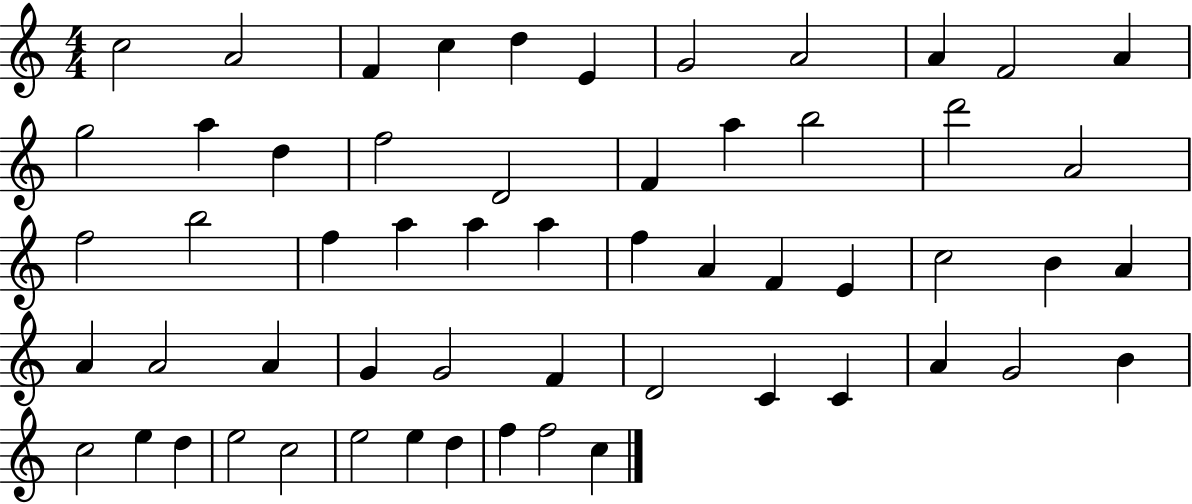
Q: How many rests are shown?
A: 0